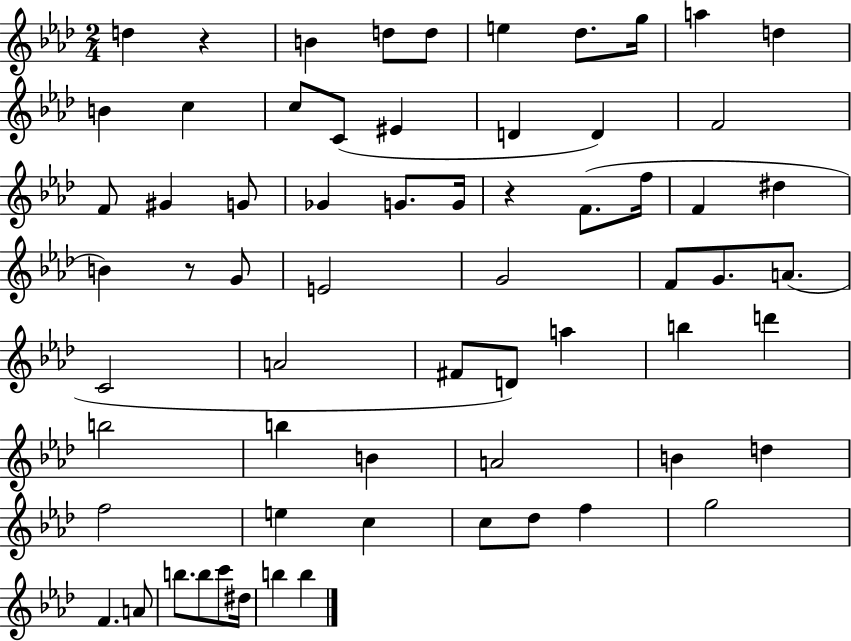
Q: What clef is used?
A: treble